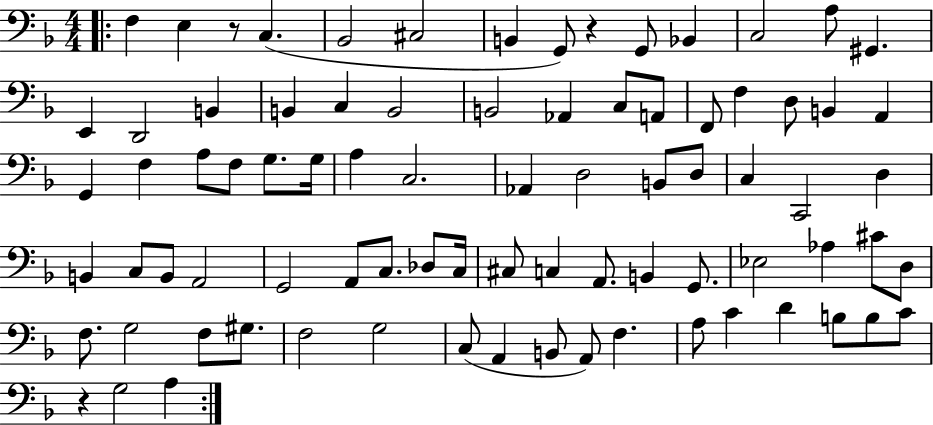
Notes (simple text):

F3/q E3/q R/e C3/q. Bb2/h C#3/h B2/q G2/e R/q G2/e Bb2/q C3/h A3/e G#2/q. E2/q D2/h B2/q B2/q C3/q B2/h B2/h Ab2/q C3/e A2/e F2/e F3/q D3/e B2/q A2/q G2/q F3/q A3/e F3/e G3/e. G3/s A3/q C3/h. Ab2/q D3/h B2/e D3/e C3/q C2/h D3/q B2/q C3/e B2/e A2/h G2/h A2/e C3/e. Db3/e C3/s C#3/e C3/q A2/e. B2/q G2/e. Eb3/h Ab3/q C#4/e D3/e F3/e. G3/h F3/e G#3/e. F3/h G3/h C3/e A2/q B2/e A2/e F3/q. A3/e C4/q D4/q B3/e B3/e C4/e R/q G3/h A3/q